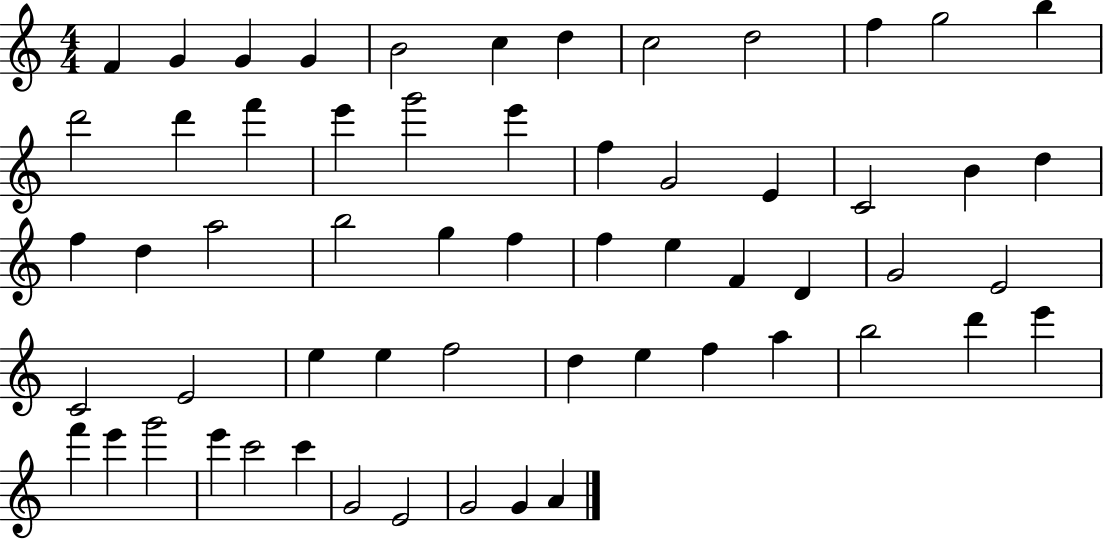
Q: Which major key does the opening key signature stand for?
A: C major